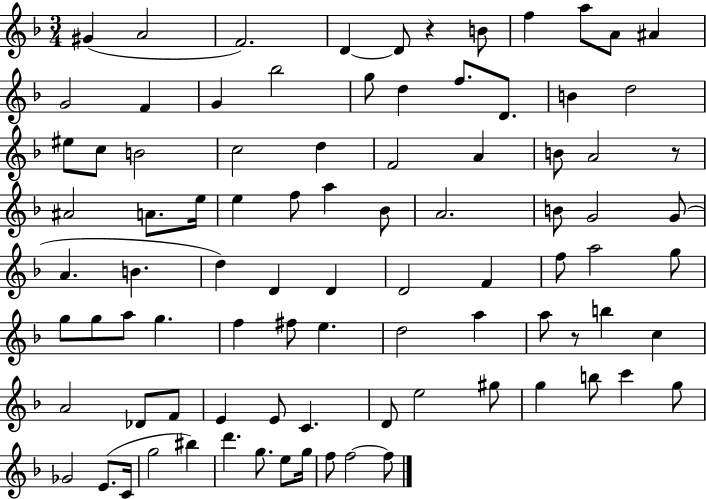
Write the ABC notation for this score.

X:1
T:
M:3/4
L:1/8
K:F
(^G2 A4 | F6) | D2- D z2 =B | f2 a A ^A2 |
G4 F2 | G2 b4 | g d2 f3/2 D3/2 | =B2 d4 |
^e c =B4 | c4 d2 | F4 A2 | =B A4 z |
^A4 =A3/2 e/2 | e2 f a2 B | A6 | =B G4 (G |
A3 =B3 | d2) D2 D2 | D4 F2 | f a4 g |
g g a g3 | f2 ^f e3 | d4 a2 | a z =b2 c2 |
A4 _D F | E2 E C3 | D e4 ^g | g2 =b c'2 g |
_G4 (E3/2 C/2 | g4 ^b2) | d'3 g3/2 e g/2 | f f4- f |]